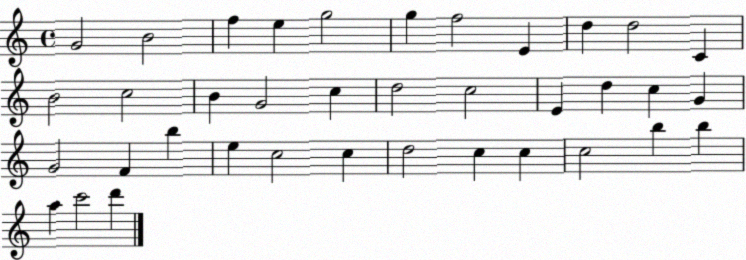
X:1
T:
M:C
L:1/8
K:C
G4 B4 | f2 e2 g4 | g2 f4 E2 | d2 d4 C2 |
B4 c4 | B2 G4 c2 | d4 c4 | E2 d2 c2 G2 |
G4 F2 b2 | e2 c4 c2 | d4 c2 c2 | c4 b2 b2 |
a2 c'4 d'2 |]